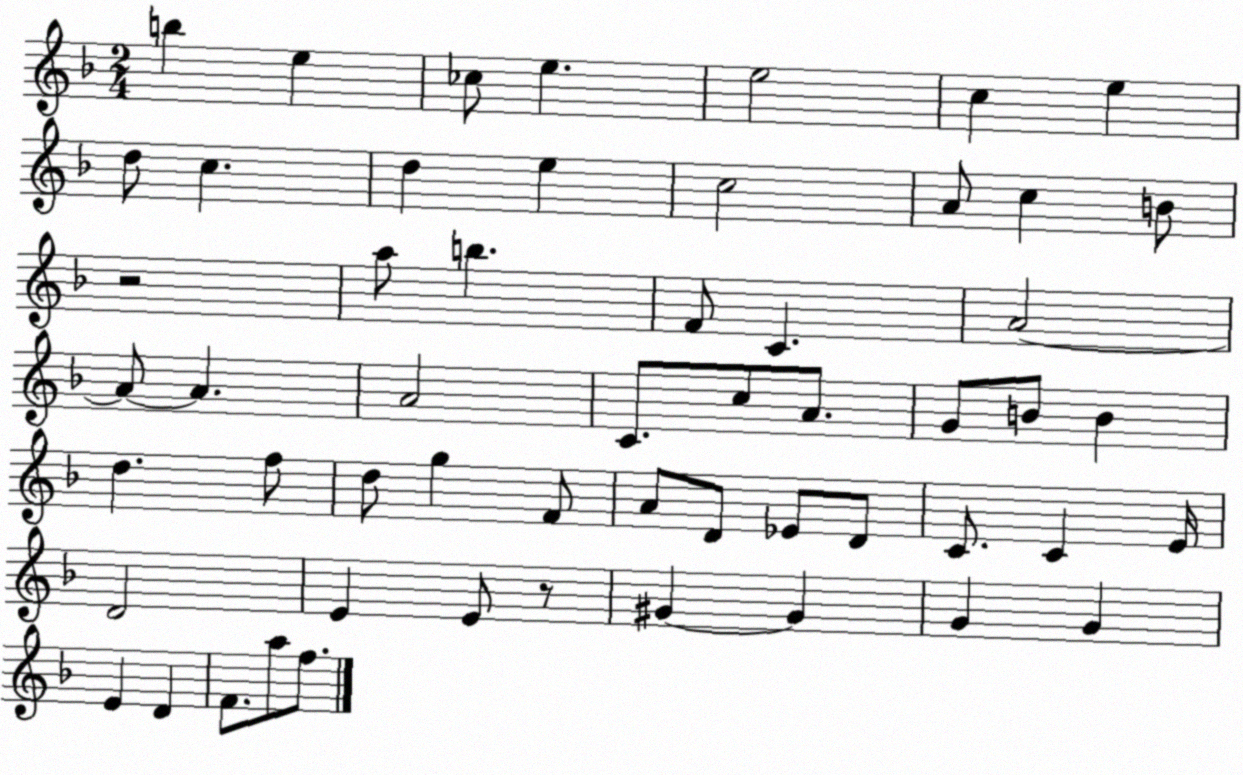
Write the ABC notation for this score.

X:1
T:
M:2/4
L:1/8
K:F
=b2 e2 | _c e3 | e4 | c2 e2 |
d c3 | d2 e2 | c4 | A c2 =B |
z4 | a =b3 | F C3 | A4- |
A- A3 | A4 | C3/2 c A3/2 | G =B =B2 |
d3 f | d g2 F | A D _E D | C3/2 C2 E/2 |
D4 | E2 E z | ^G2- ^G2 | G2 G2 |
E2 D2 | F3/2 a f3/2 |]